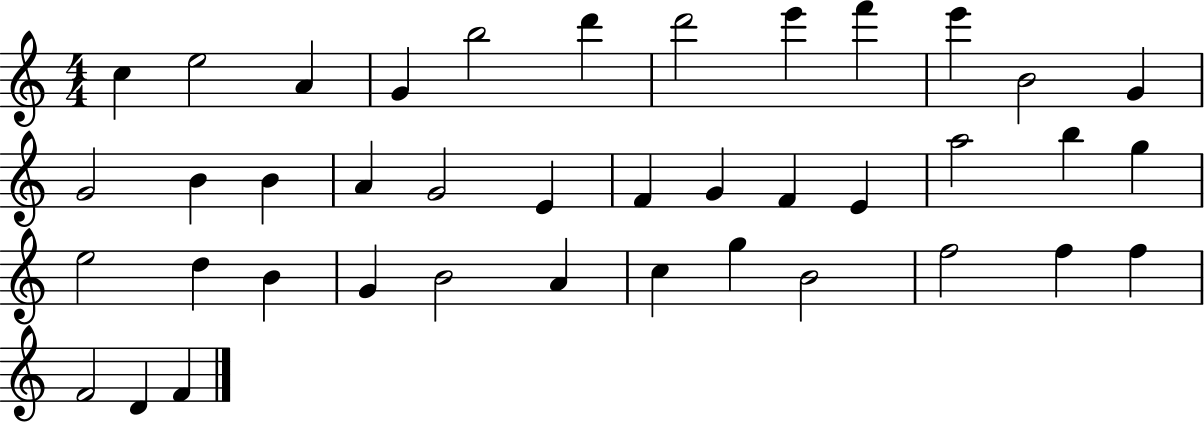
C5/q E5/h A4/q G4/q B5/h D6/q D6/h E6/q F6/q E6/q B4/h G4/q G4/h B4/q B4/q A4/q G4/h E4/q F4/q G4/q F4/q E4/q A5/h B5/q G5/q E5/h D5/q B4/q G4/q B4/h A4/q C5/q G5/q B4/h F5/h F5/q F5/q F4/h D4/q F4/q